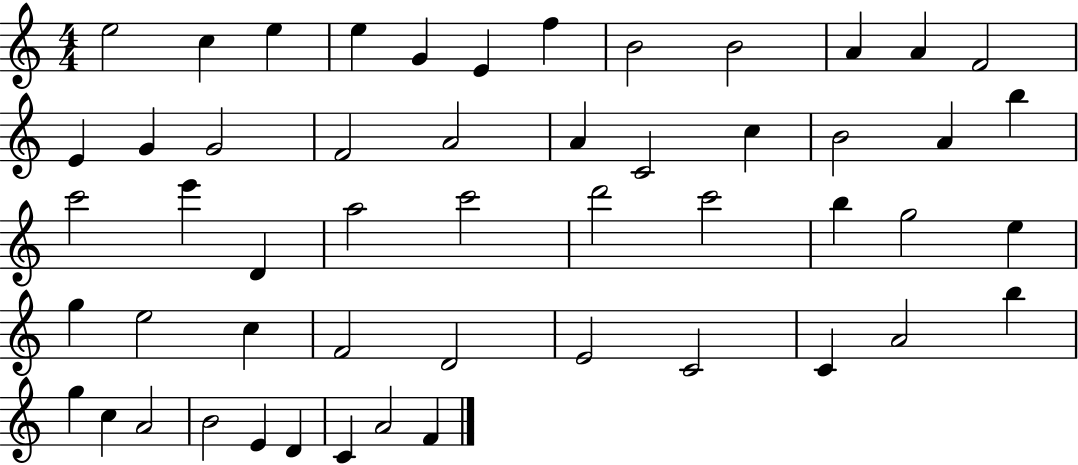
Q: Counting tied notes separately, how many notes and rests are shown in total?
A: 52